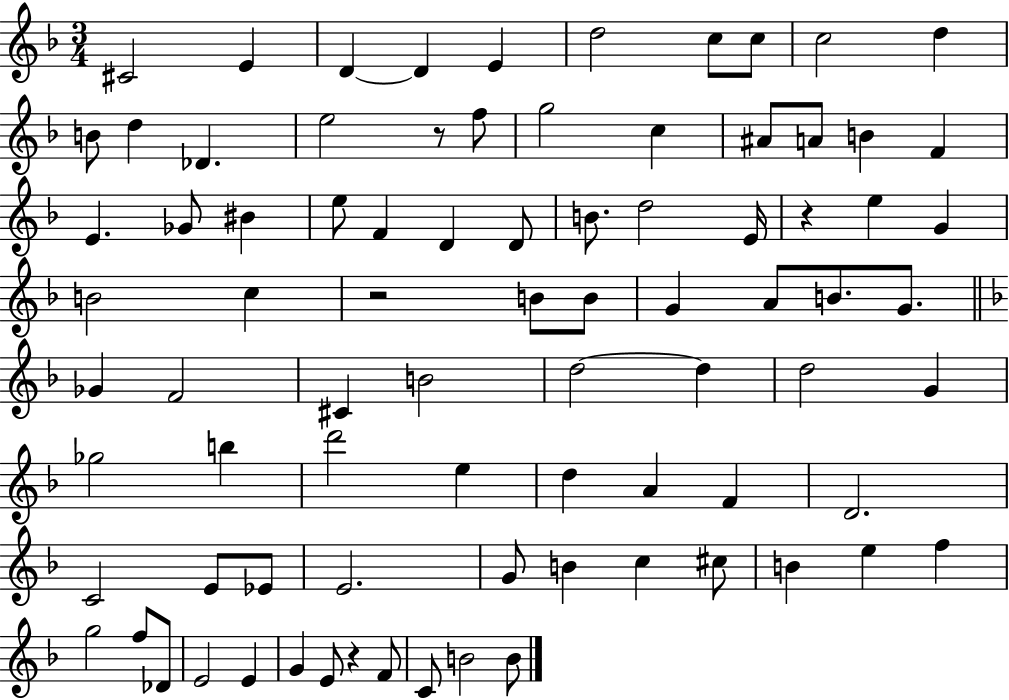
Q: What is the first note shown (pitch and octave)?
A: C#4